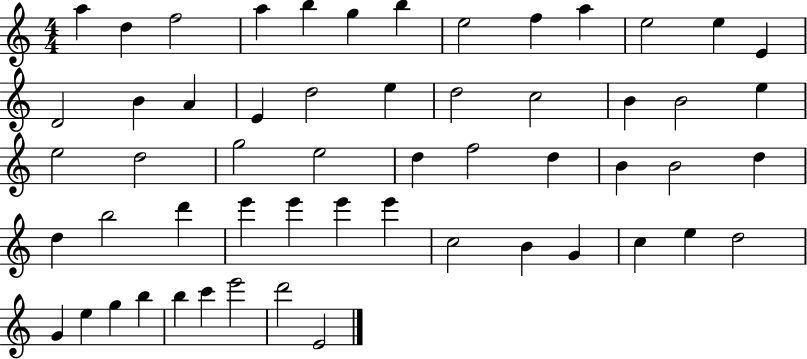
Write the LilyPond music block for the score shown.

{
  \clef treble
  \numericTimeSignature
  \time 4/4
  \key c \major
  a''4 d''4 f''2 | a''4 b''4 g''4 b''4 | e''2 f''4 a''4 | e''2 e''4 e'4 | \break d'2 b'4 a'4 | e'4 d''2 e''4 | d''2 c''2 | b'4 b'2 e''4 | \break e''2 d''2 | g''2 e''2 | d''4 f''2 d''4 | b'4 b'2 d''4 | \break d''4 b''2 d'''4 | e'''4 e'''4 e'''4 e'''4 | c''2 b'4 g'4 | c''4 e''4 d''2 | \break g'4 e''4 g''4 b''4 | b''4 c'''4 e'''2 | d'''2 e'2 | \bar "|."
}